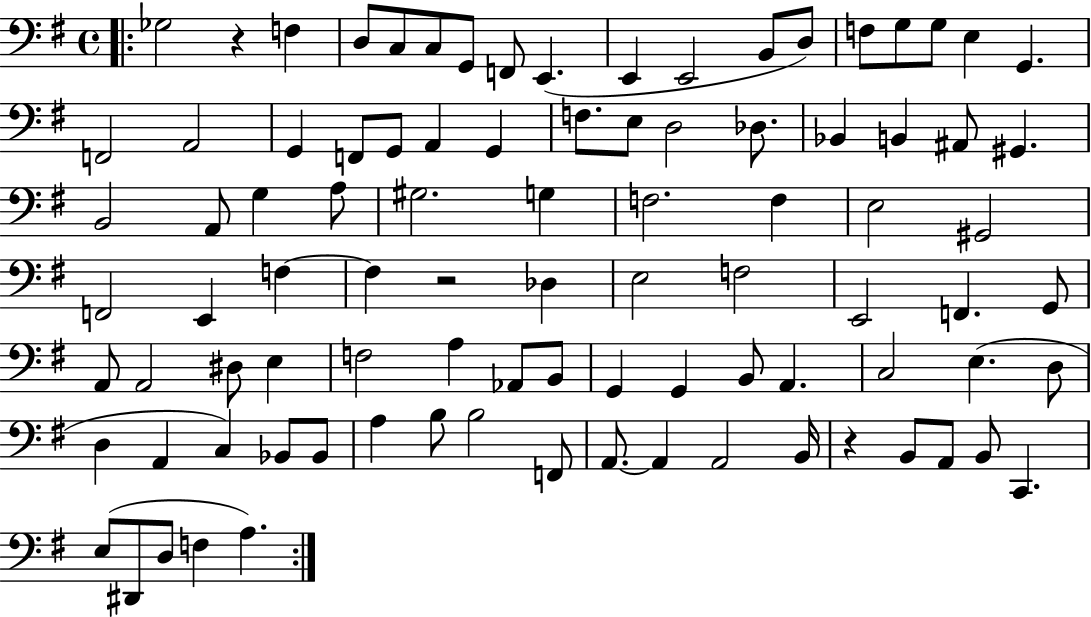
{
  \clef bass
  \time 4/4
  \defaultTimeSignature
  \key g \major
  \repeat volta 2 { \bar ".|:" ges2 r4 f4 | d8 c8 c8 g,8 f,8 e,4.( | e,4 e,2 b,8 d8) | f8 g8 g8 e4 g,4. | \break f,2 a,2 | g,4 f,8 g,8 a,4 g,4 | f8. e8 d2 des8. | bes,4 b,4 ais,8 gis,4. | \break b,2 a,8 g4 a8 | gis2. g4 | f2. f4 | e2 gis,2 | \break f,2 e,4 f4~ | f4 r2 des4 | e2 f2 | e,2 f,4. g,8 | \break a,8 a,2 dis8 e4 | f2 a4 aes,8 b,8 | g,4 g,4 b,8 a,4. | c2 e4.( d8 | \break d4 a,4 c4) bes,8 bes,8 | a4 b8 b2 f,8 | a,8.~ a,4 a,2 b,16 | r4 b,8 a,8 b,8 c,4. | \break e8( dis,8 d8 f4 a4.) | }
}